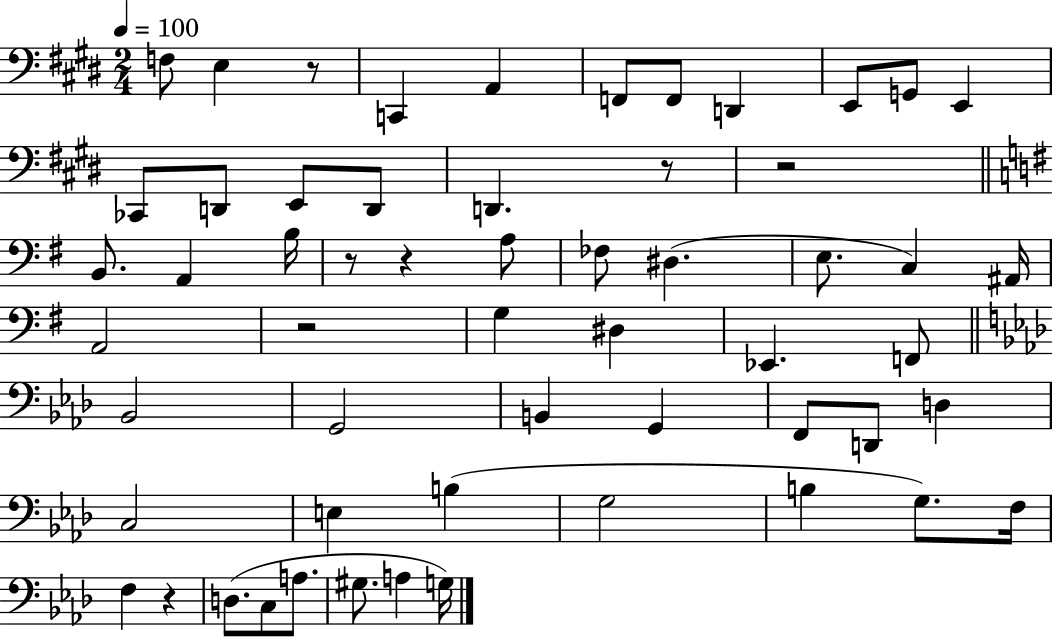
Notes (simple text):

F3/e E3/q R/e C2/q A2/q F2/e F2/e D2/q E2/e G2/e E2/q Cb2/e D2/e E2/e D2/e D2/q. R/e R/h B2/e. A2/q B3/s R/e R/q A3/e Fb3/e D#3/q. E3/e. C3/q A#2/s A2/h R/h G3/q D#3/q Eb2/q. F2/e Bb2/h G2/h B2/q G2/q F2/e D2/e D3/q C3/h E3/q B3/q G3/h B3/q G3/e. F3/s F3/q R/q D3/e. C3/e A3/e. G#3/e. A3/q G3/s